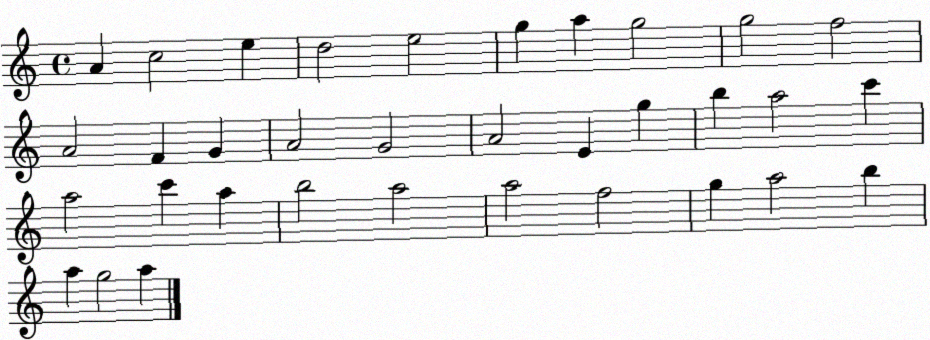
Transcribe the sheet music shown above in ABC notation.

X:1
T:
M:C
L:1/8
K:C
A2 c4 e2 | d4 e4 | g2 a2 g4 | g4 f4 |
A4 F2 G2 | A4 G4 | A4 E2 g2 | b2 a4 c'2 |
a4 c'2 a2 | b4 a4 | a4 f4 | g2 a4 b2 |
a2 g4 a2 |]